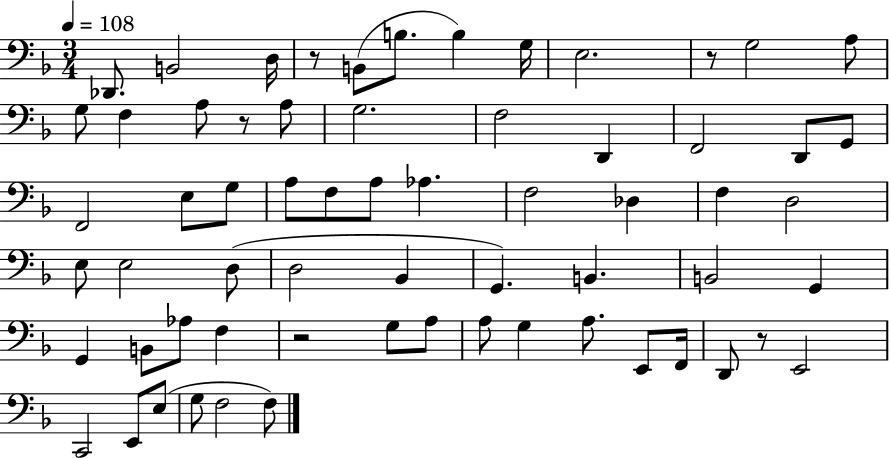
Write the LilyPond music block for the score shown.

{
  \clef bass
  \numericTimeSignature
  \time 3/4
  \key f \major
  \tempo 4 = 108
  des,8. b,2 d16 | r8 b,8( b8. b4) g16 | e2. | r8 g2 a8 | \break g8 f4 a8 r8 a8 | g2. | f2 d,4 | f,2 d,8 g,8 | \break f,2 e8 g8 | a8 f8 a8 aes4. | f2 des4 | f4 d2 | \break e8 e2 d8( | d2 bes,4 | g,4.) b,4. | b,2 g,4 | \break g,4 b,8 aes8 f4 | r2 g8 a8 | a8 g4 a8. e,8 f,16 | d,8 r8 e,2 | \break c,2 e,8 e8( | g8 f2 f8) | \bar "|."
}